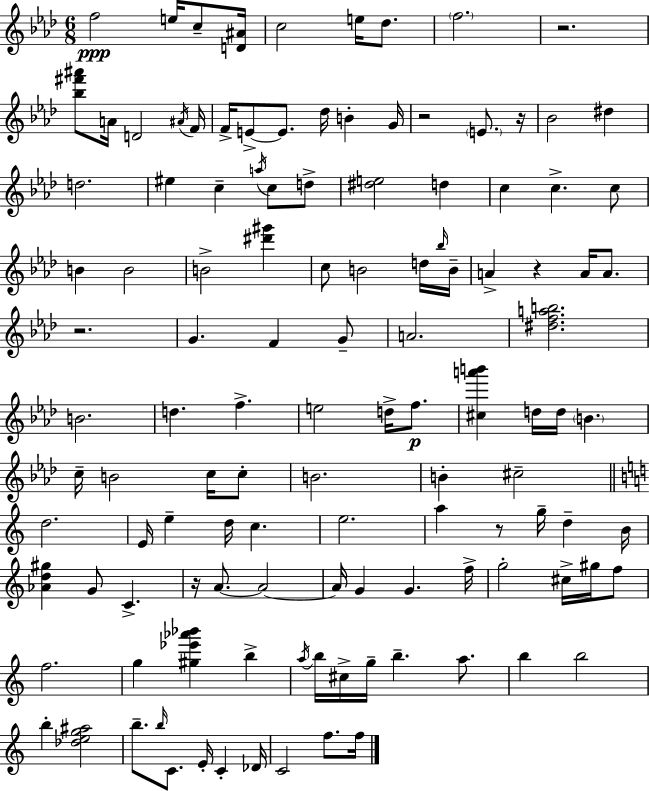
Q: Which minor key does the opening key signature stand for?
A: F minor